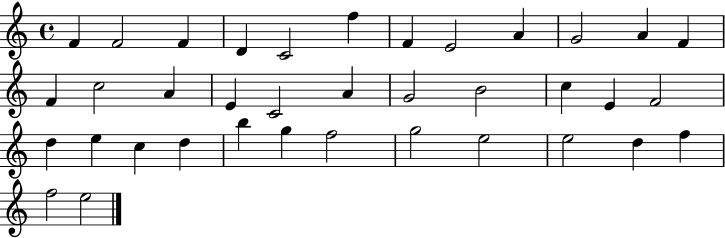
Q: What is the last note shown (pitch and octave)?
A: E5